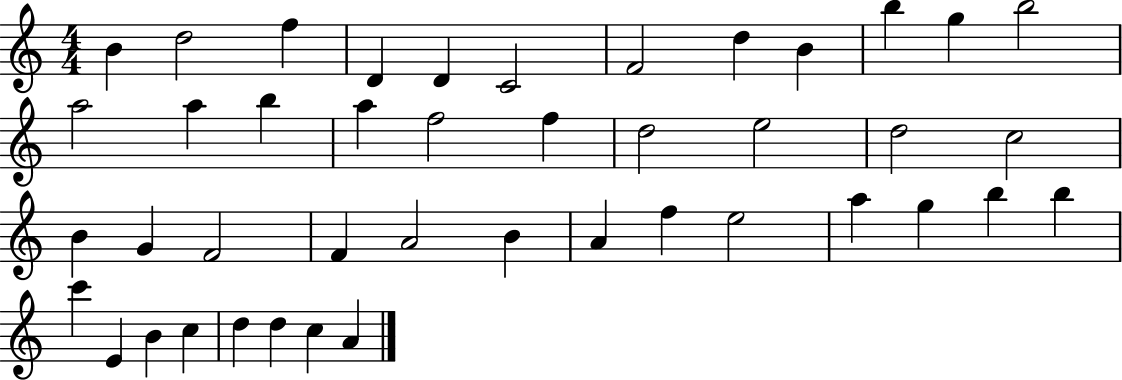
{
  \clef treble
  \numericTimeSignature
  \time 4/4
  \key c \major
  b'4 d''2 f''4 | d'4 d'4 c'2 | f'2 d''4 b'4 | b''4 g''4 b''2 | \break a''2 a''4 b''4 | a''4 f''2 f''4 | d''2 e''2 | d''2 c''2 | \break b'4 g'4 f'2 | f'4 a'2 b'4 | a'4 f''4 e''2 | a''4 g''4 b''4 b''4 | \break c'''4 e'4 b'4 c''4 | d''4 d''4 c''4 a'4 | \bar "|."
}